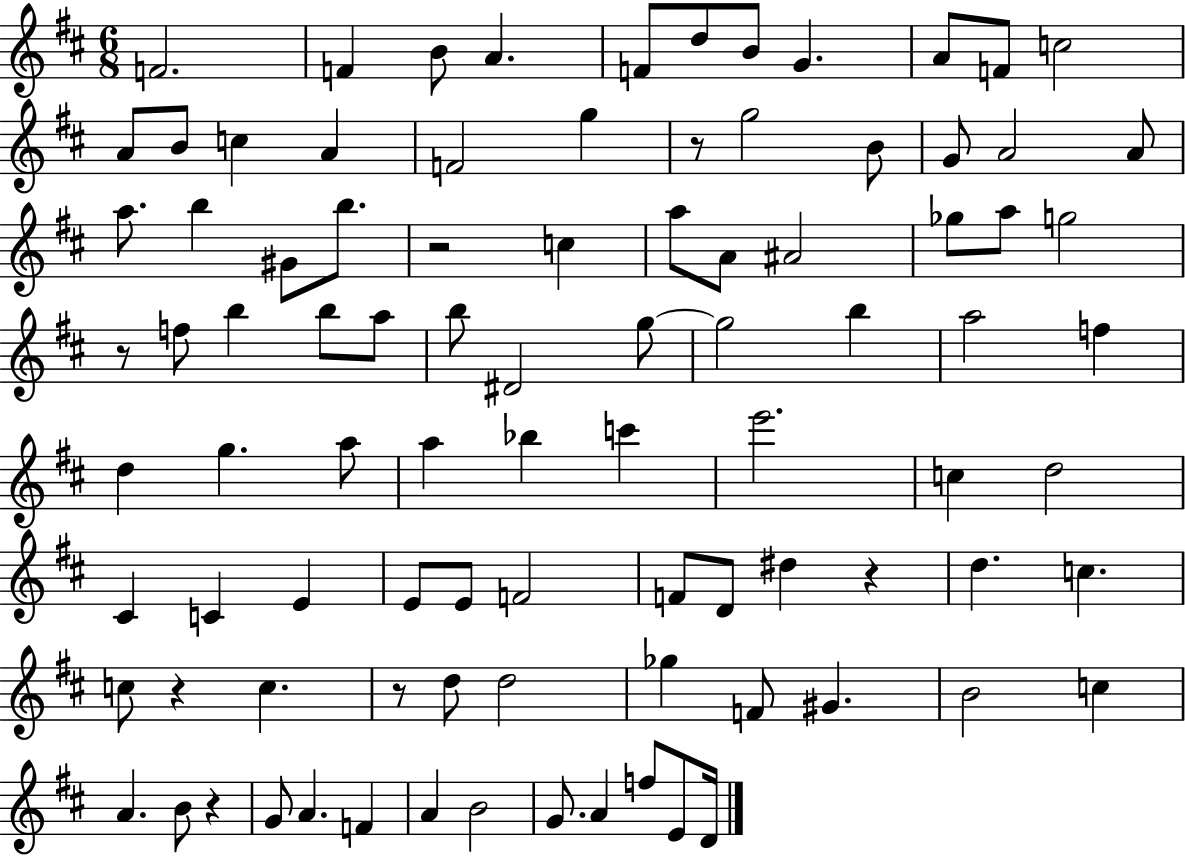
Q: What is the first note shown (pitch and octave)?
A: F4